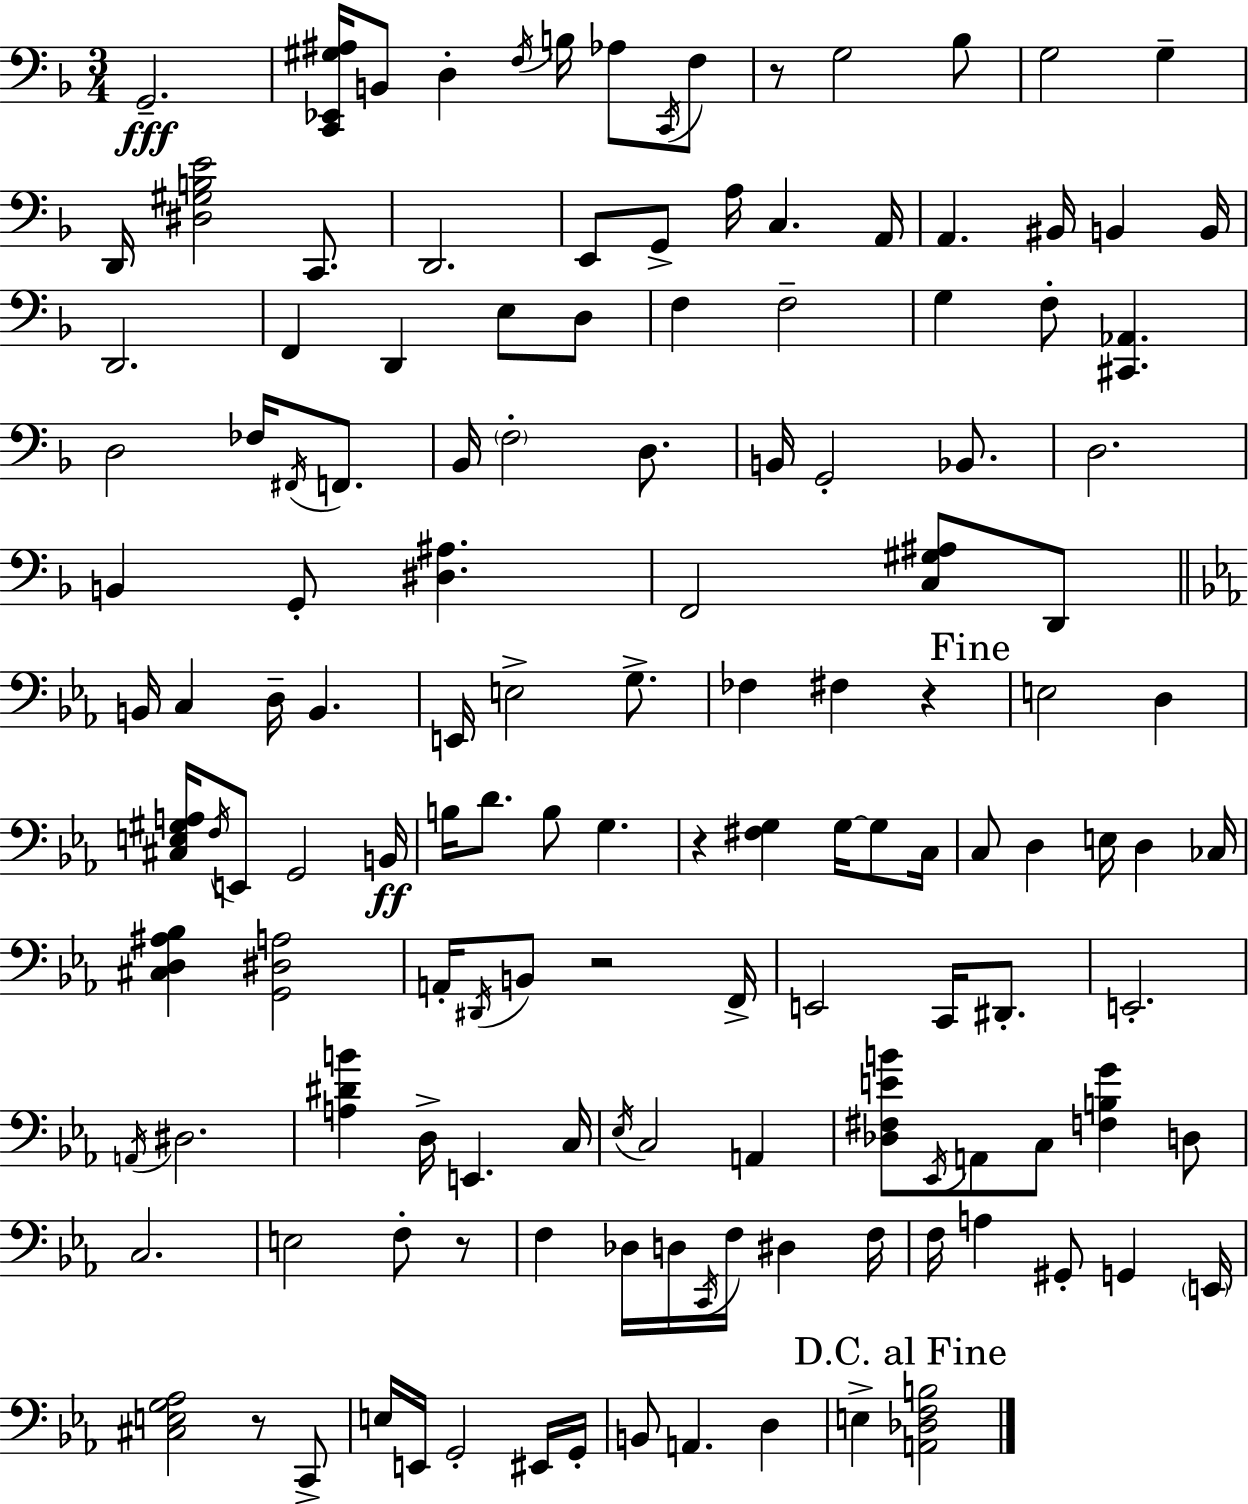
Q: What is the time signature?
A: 3/4